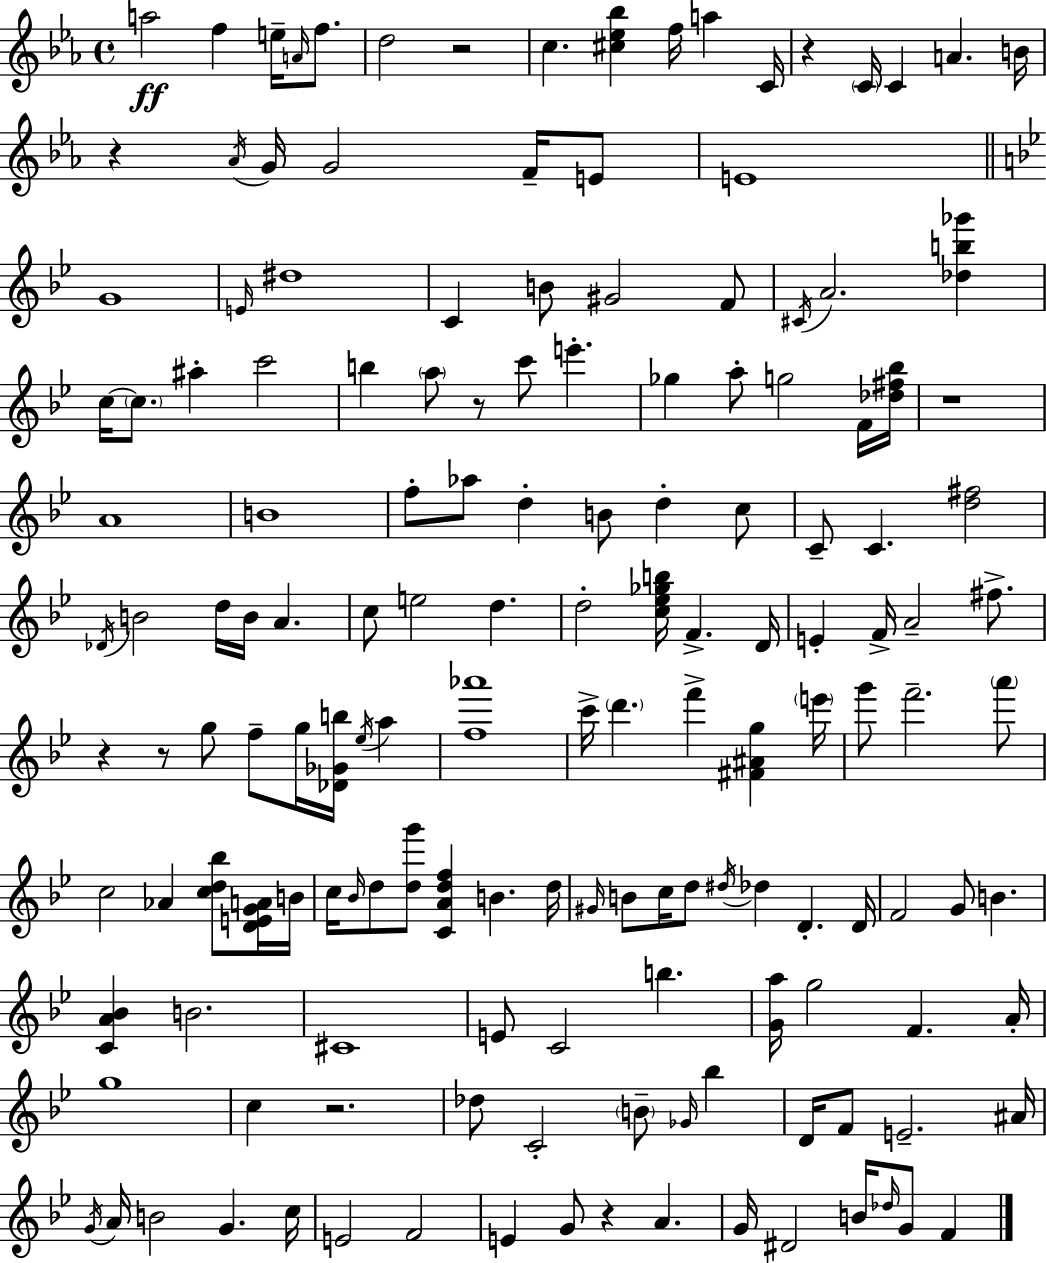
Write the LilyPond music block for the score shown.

{
  \clef treble
  \time 4/4
  \defaultTimeSignature
  \key ees \major
  a''2\ff f''4 e''16-- \grace { a'16 } f''8. | d''2 r2 | c''4. <cis'' ees'' bes''>4 f''16 a''4 c'16 | r4 \parenthesize c'16 c'4 a'4. b'16 | \break r4 \acciaccatura { aes'16 } g'16 g'2 f'16-- e'8 | e'1 | \bar "||" \break \key bes \major g'1 | \grace { e'16 } dis''1 | c'4 b'8 gis'2 f'8 | \acciaccatura { cis'16 } a'2. <des'' b'' ges'''>4 | \break c''16~ \parenthesize c''8. ais''4-. c'''2 | b''4 \parenthesize a''8 r8 c'''8 e'''4.-. | ges''4 a''8-. g''2 f'16 <des'' fis'' bes''>16 | r1 | \break a'1 | b'1 | f''8-. aes''8 d''4-. b'8 d''4-. c''8 | c'8-- c'4. <d'' fis''>2 | \break \acciaccatura { des'16 } b'2 d''16 b'16 a'4. | c''8 e''2 d''4. | d''2-. <c'' ees'' ges'' b''>16 f'4.-> d'16 | e'4-. f'16-> a'2-- fis''8.-> | \break r4 r8 g''8 f''8-- g''16 <des' ges' b''>16 \acciaccatura { ees''16 } a''4 | <f'' aes'''>1 | c'''16-> \parenthesize d'''4. f'''4-> <fis' ais' g''>4 \parenthesize e'''16 | g'''8 f'''2.-- \parenthesize a'''8 | \break c''2 aes'4 <c'' d'' bes''>8 <d' e' g' a'>16 b'16 | c''16 \grace { bes'16 } d''8 <d'' g'''>8 <c' a' d'' f''>4 b'4. d''16 | \grace { gis'16 } b'8 c''16 d''8 \acciaccatura { dis''16 } des''4 d'4.-. d'16 | f'2 g'8 b'4. | \break <c' a' bes'>4 b'2. | cis'1 | e'8 c'2 b''4. | <g' a''>16 g''2 f'4. a'16-. | \break g''1 | c''4 r2. | des''8 c'2-. \parenthesize b'8-- \grace { ges'16 } bes''4 | d'16 f'8 e'2.-- ais'16 | \break \acciaccatura { g'16 } a'16 b'2 g'4. c''16 | e'2 f'2 | e'4 g'8 r4 a'4. | g'16 dis'2 b'16 \grace { des''16 } g'8 f'4 | \break \bar "|."
}